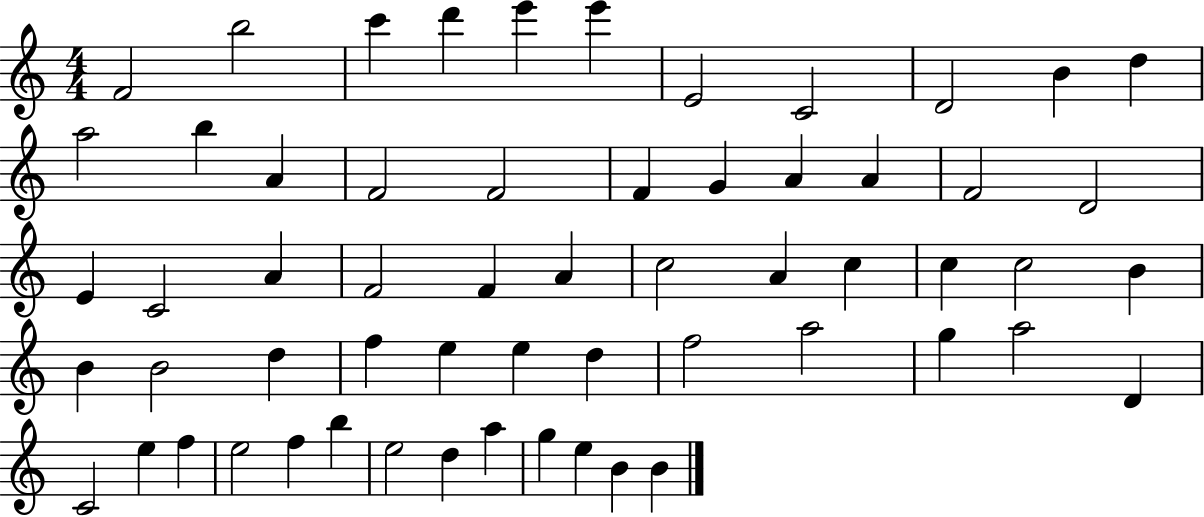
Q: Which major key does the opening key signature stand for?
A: C major